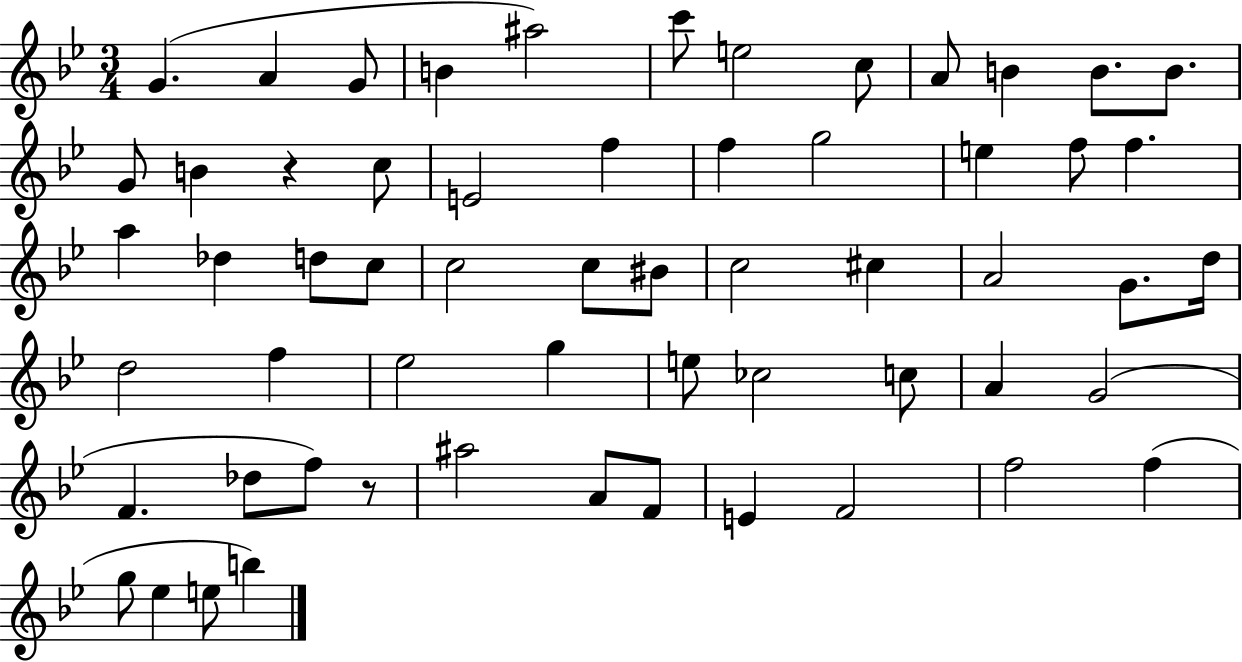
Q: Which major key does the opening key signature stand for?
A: Bb major